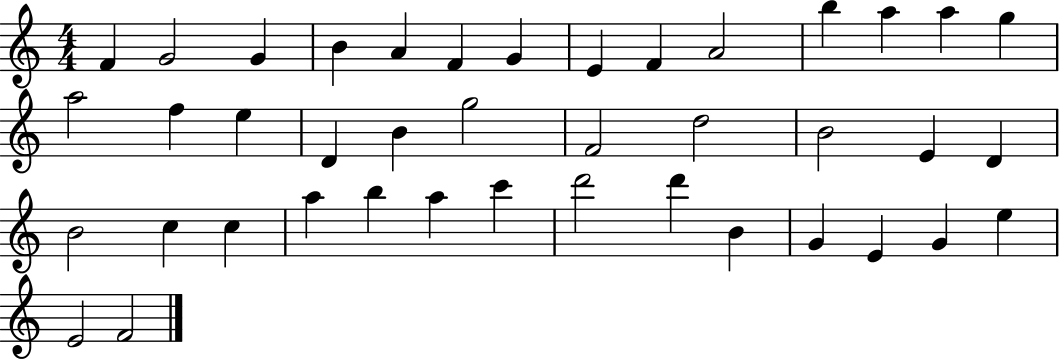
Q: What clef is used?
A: treble